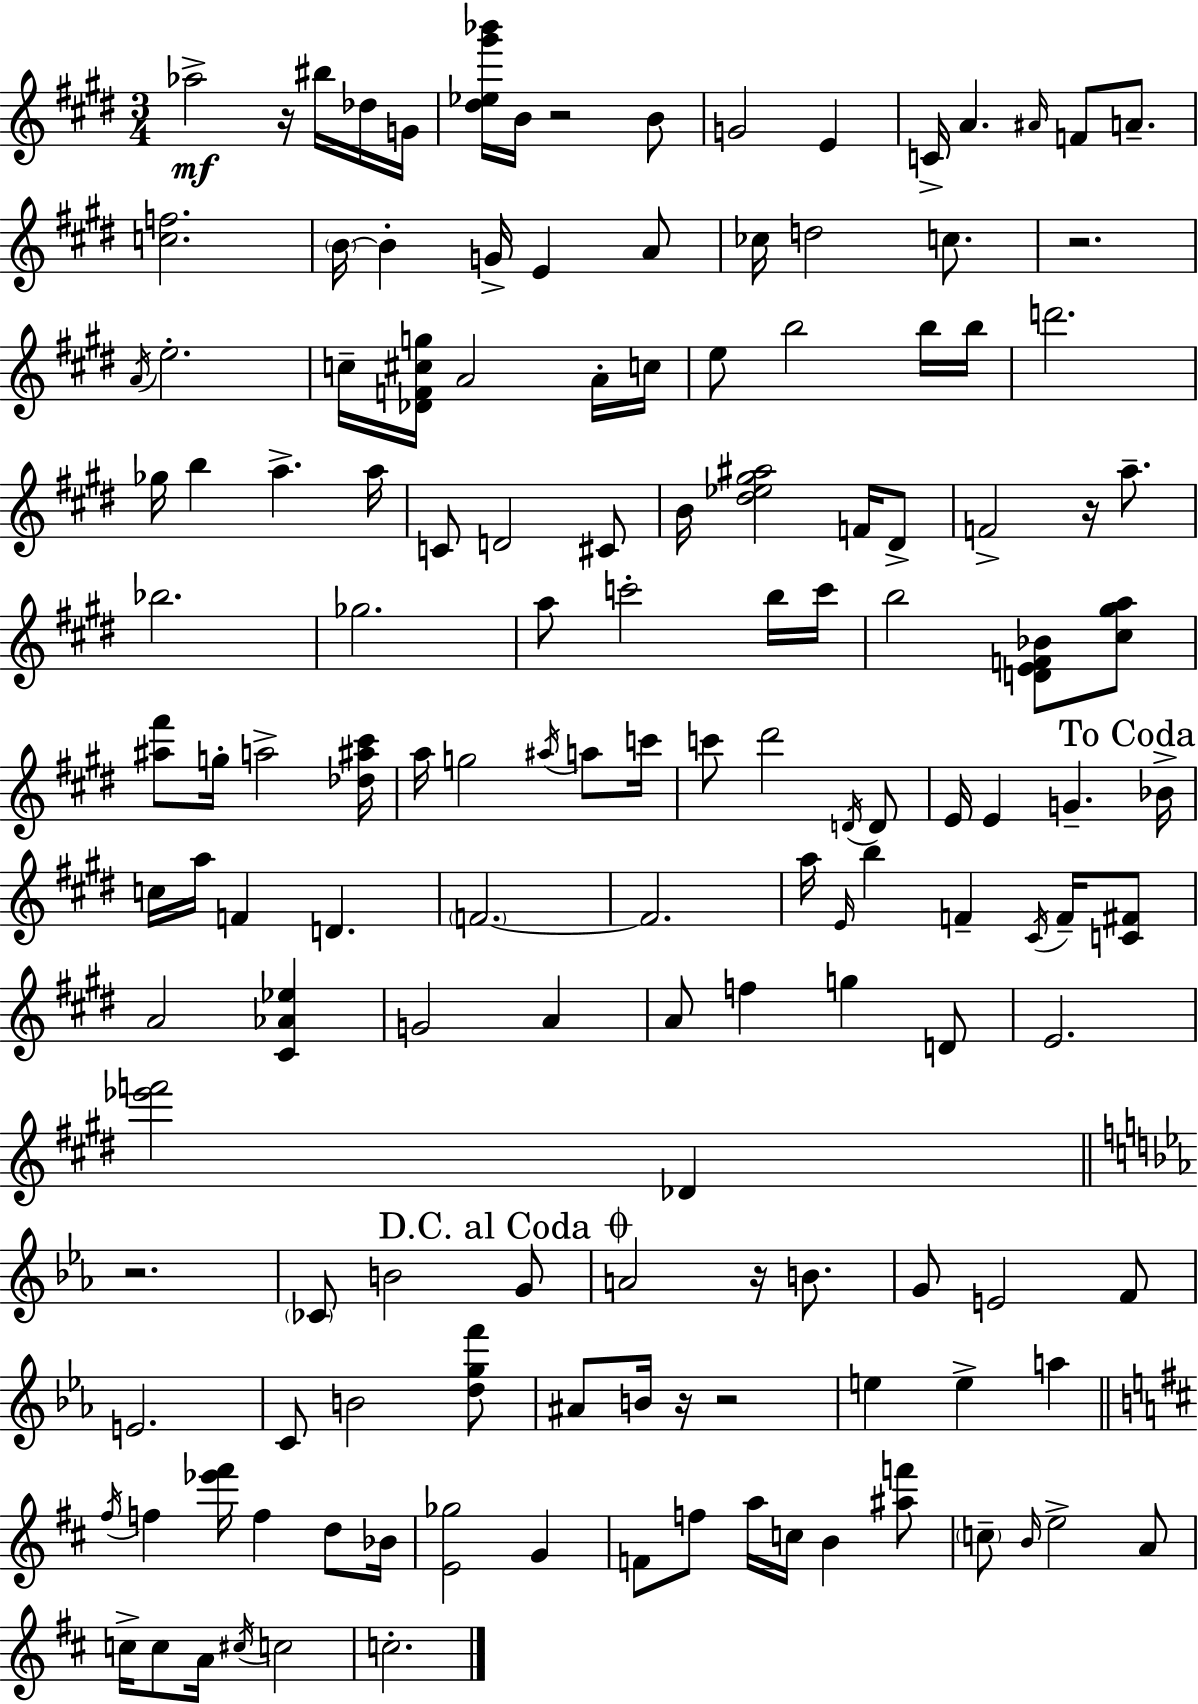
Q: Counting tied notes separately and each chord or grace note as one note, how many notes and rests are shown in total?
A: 147